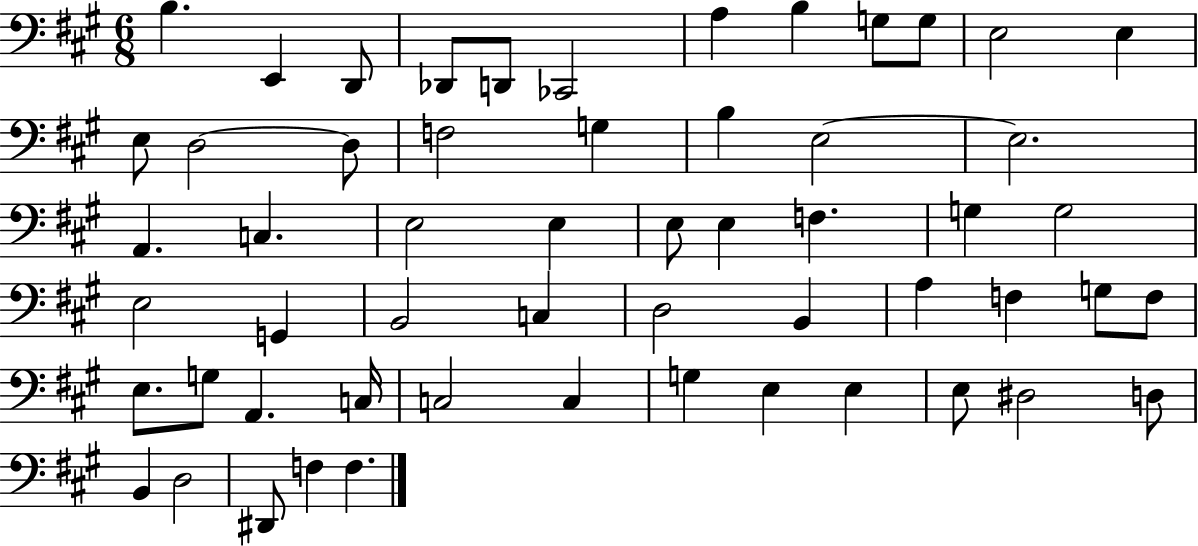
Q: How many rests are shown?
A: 0